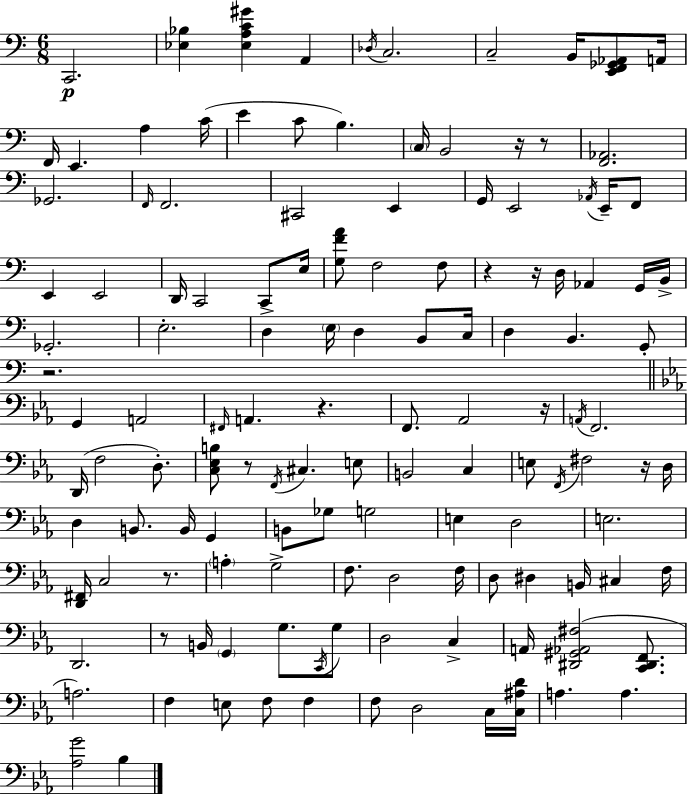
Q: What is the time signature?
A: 6/8